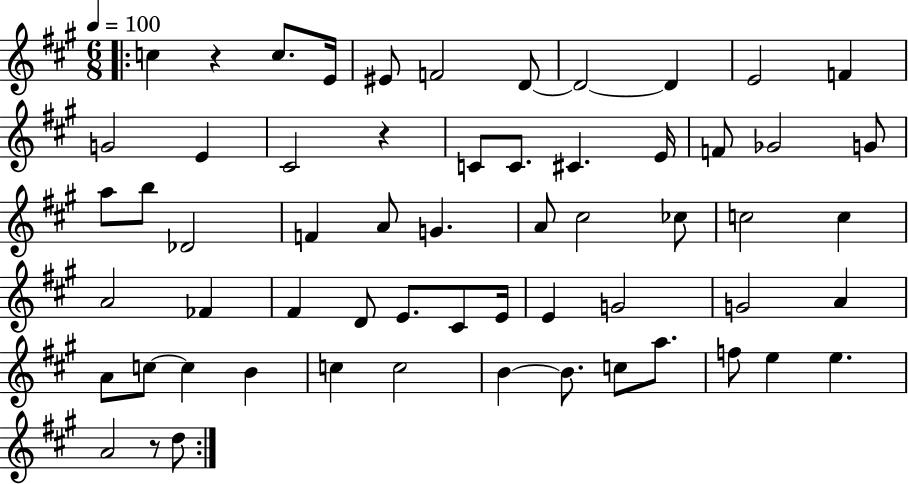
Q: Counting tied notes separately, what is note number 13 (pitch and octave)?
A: C#4